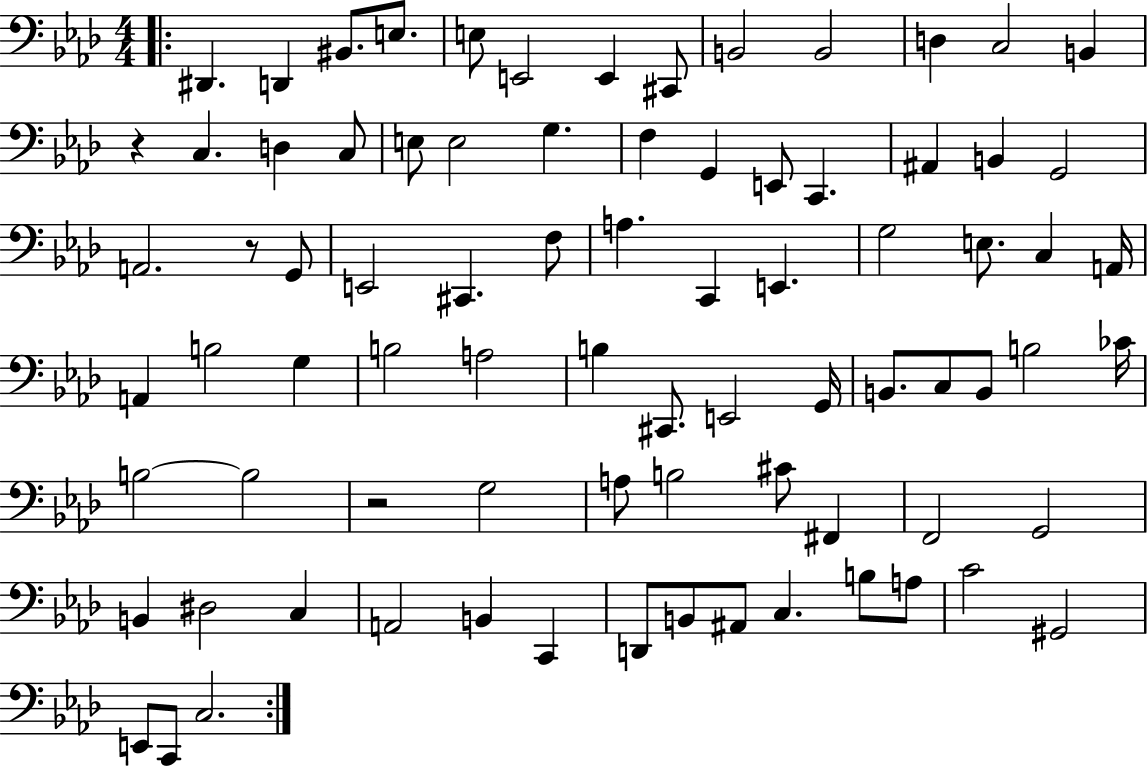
{
  \clef bass
  \numericTimeSignature
  \time 4/4
  \key aes \major
  \repeat volta 2 { \bar ".|:" dis,4. d,4 bis,8. e8. | e8 e,2 e,4 cis,8 | b,2 b,2 | d4 c2 b,4 | \break r4 c4. d4 c8 | e8 e2 g4. | f4 g,4 e,8 c,4. | ais,4 b,4 g,2 | \break a,2. r8 g,8 | e,2 cis,4. f8 | a4. c,4 e,4. | g2 e8. c4 a,16 | \break a,4 b2 g4 | b2 a2 | b4 cis,8. e,2 g,16 | b,8. c8 b,8 b2 ces'16 | \break b2~ b2 | r2 g2 | a8 b2 cis'8 fis,4 | f,2 g,2 | \break b,4 dis2 c4 | a,2 b,4 c,4 | d,8 b,8 ais,8 c4. b8 a8 | c'2 gis,2 | \break e,8 c,8 c2. | }
}